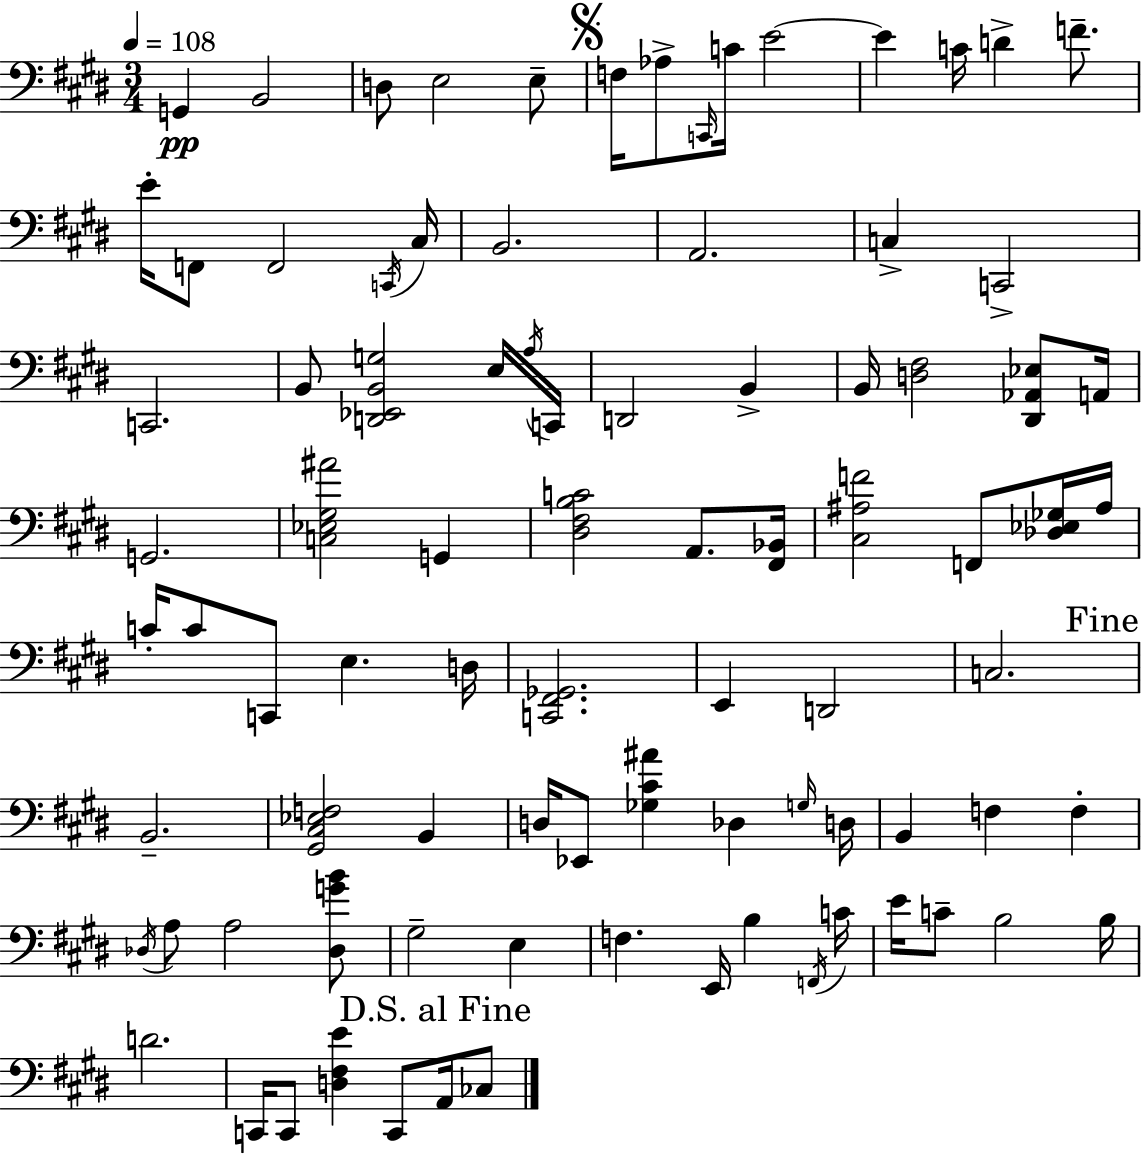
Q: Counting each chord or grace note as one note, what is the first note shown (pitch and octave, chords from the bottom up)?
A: G2